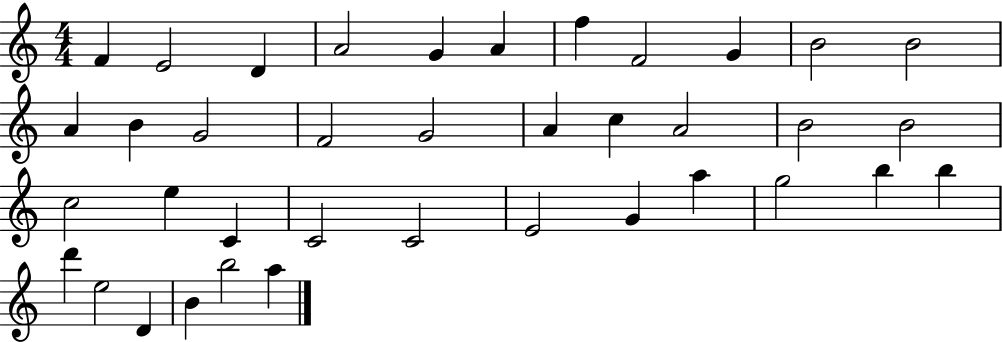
F4/q E4/h D4/q A4/h G4/q A4/q F5/q F4/h G4/q B4/h B4/h A4/q B4/q G4/h F4/h G4/h A4/q C5/q A4/h B4/h B4/h C5/h E5/q C4/q C4/h C4/h E4/h G4/q A5/q G5/h B5/q B5/q D6/q E5/h D4/q B4/q B5/h A5/q